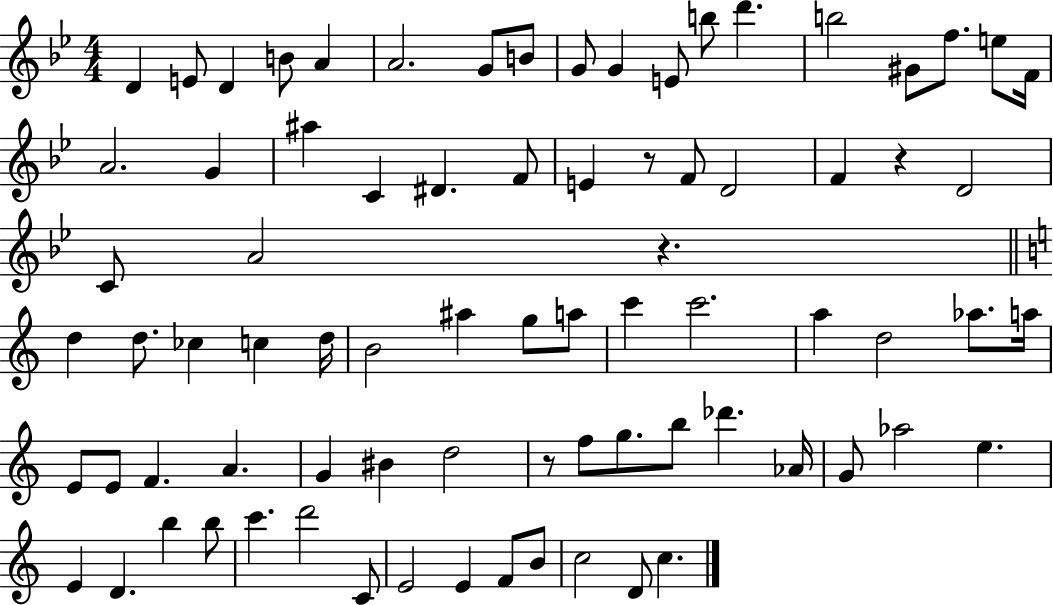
D4/q E4/e D4/q B4/e A4/q A4/h. G4/e B4/e G4/e G4/q E4/e B5/e D6/q. B5/h G#4/e F5/e. E5/e F4/s A4/h. G4/q A#5/q C4/q D#4/q. F4/e E4/q R/e F4/e D4/h F4/q R/q D4/h C4/e A4/h R/q. D5/q D5/e. Cb5/q C5/q D5/s B4/h A#5/q G5/e A5/e C6/q C6/h. A5/q D5/h Ab5/e. A5/s E4/e E4/e F4/q. A4/q. G4/q B#4/q D5/h R/e F5/e G5/e. B5/e Db6/q. Ab4/s G4/e Ab5/h E5/q. E4/q D4/q. B5/q B5/e C6/q. D6/h C4/e E4/h E4/q F4/e B4/e C5/h D4/e C5/q.